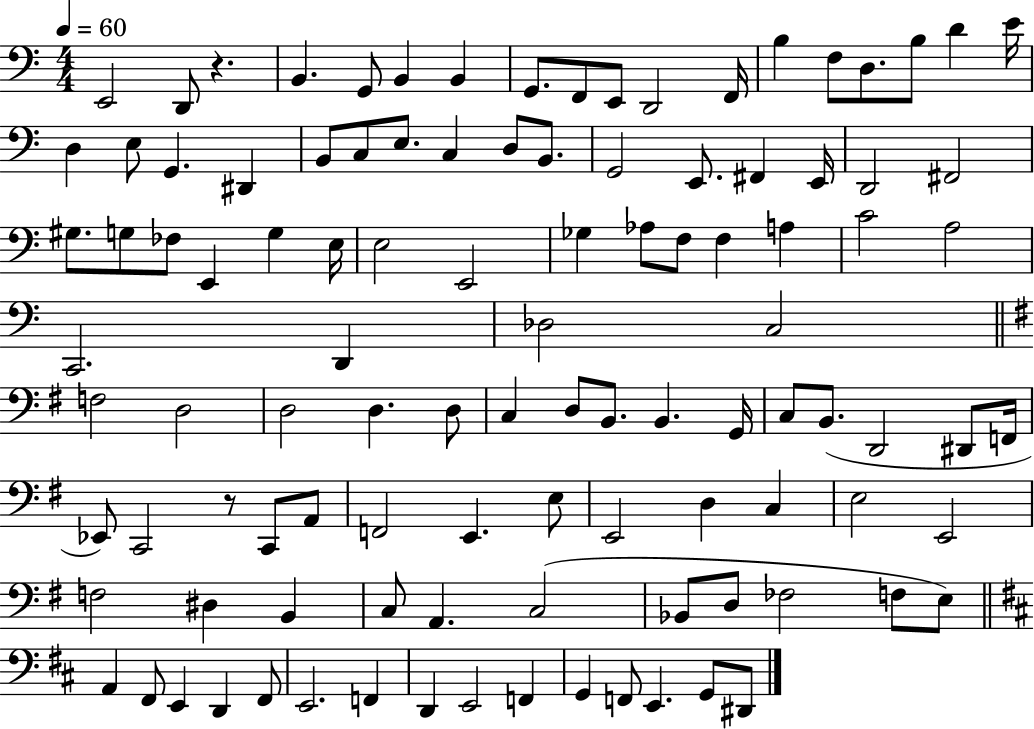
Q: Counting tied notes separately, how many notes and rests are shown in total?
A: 107